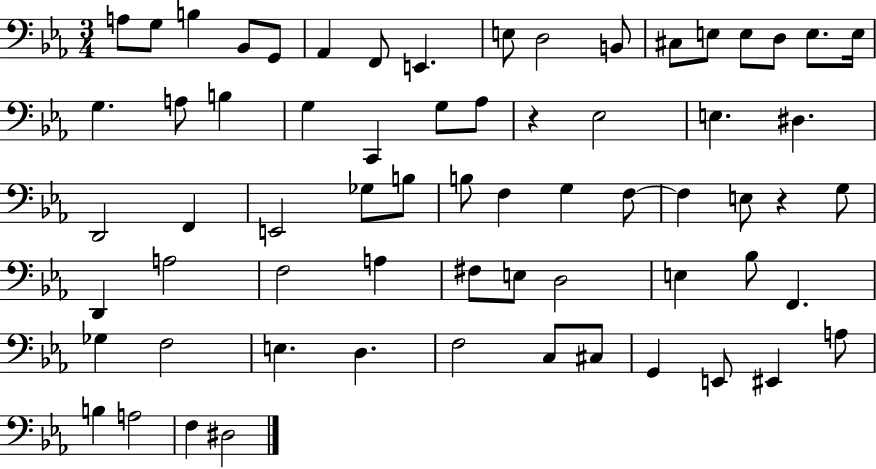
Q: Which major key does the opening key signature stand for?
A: Eb major